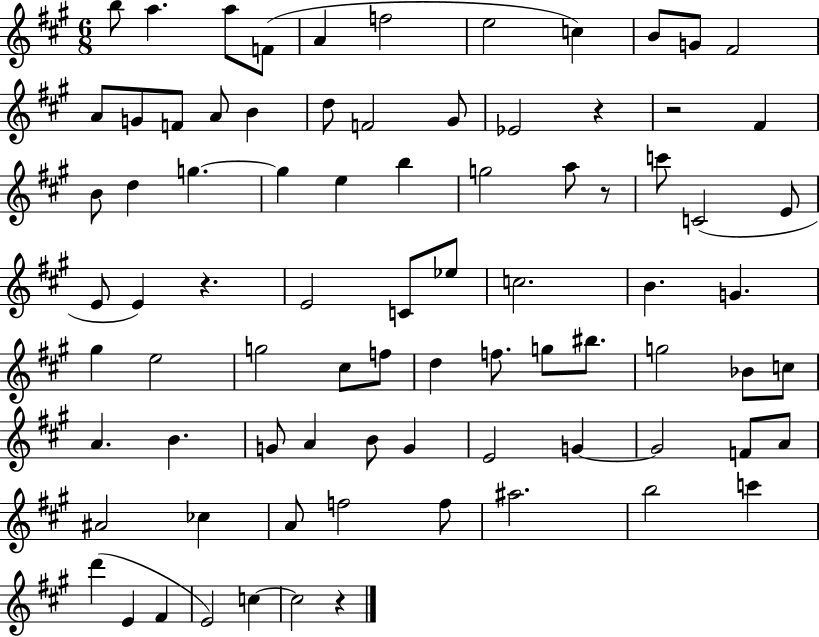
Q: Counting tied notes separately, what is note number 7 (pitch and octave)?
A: E5